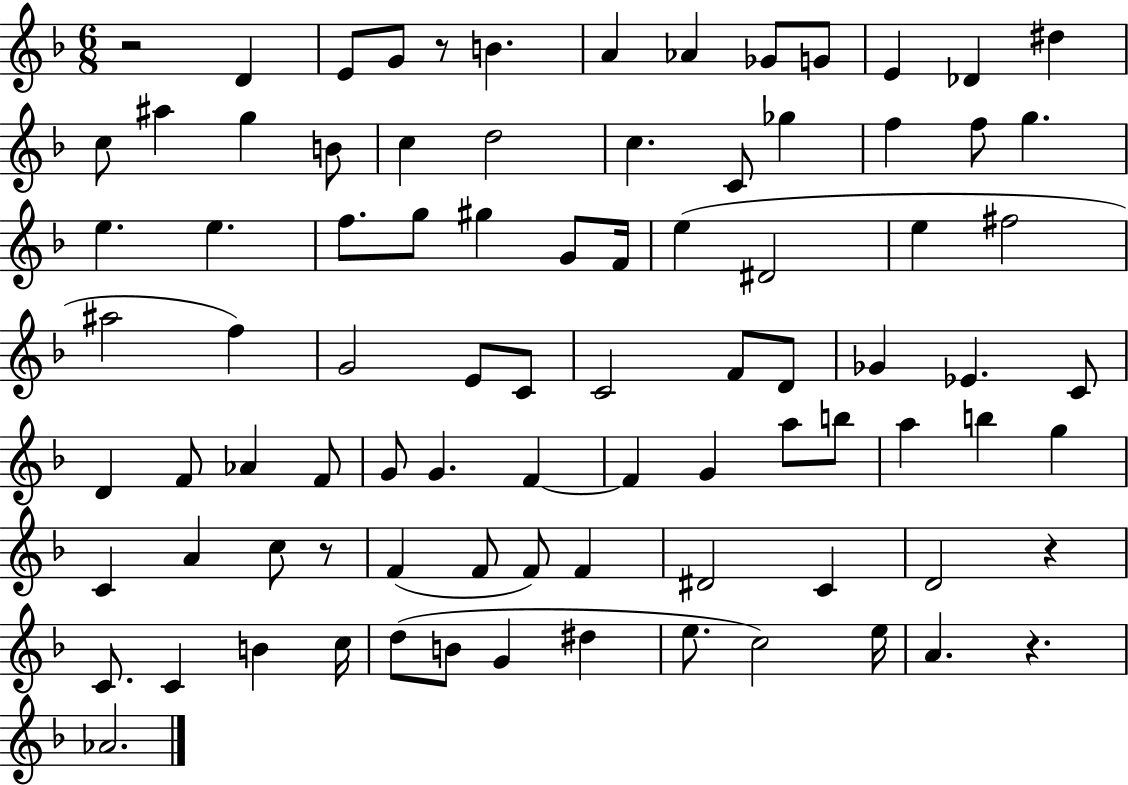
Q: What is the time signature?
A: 6/8